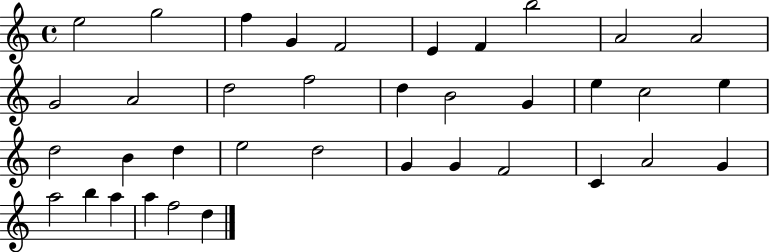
X:1
T:
M:C
L:1/8
K:C
e4 g4 | f2 G2 F4 | E2 F2 b4 | A4 A4 |
G4 A4 | d4 f4 | d2 B4 G2 | e2 c4 e2 |
d4 B2 d2 | e4 d4 | G2 G2 F4 | C2 A4 G2 |
a4 b2 a2 | a2 f4 d2 |]